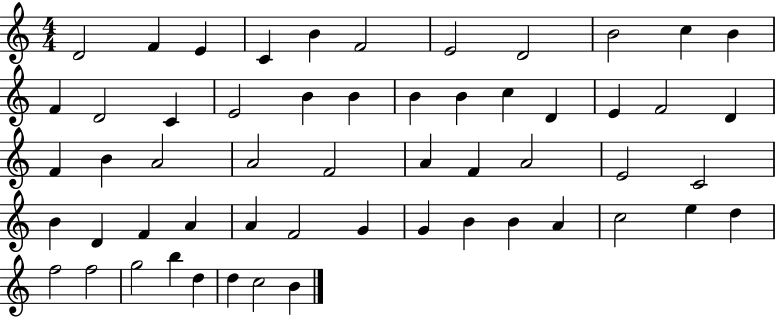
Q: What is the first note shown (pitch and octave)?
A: D4